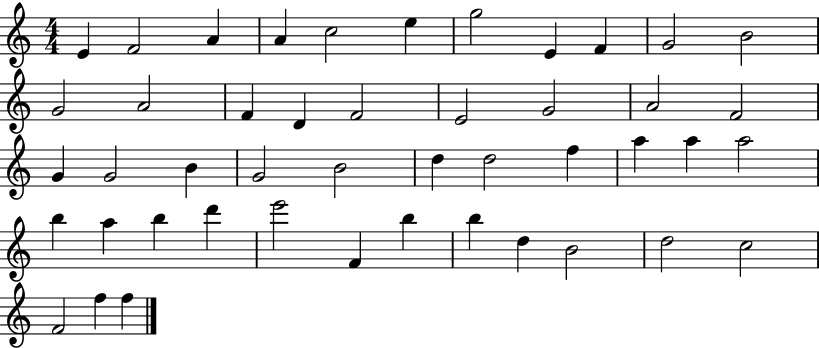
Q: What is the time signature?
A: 4/4